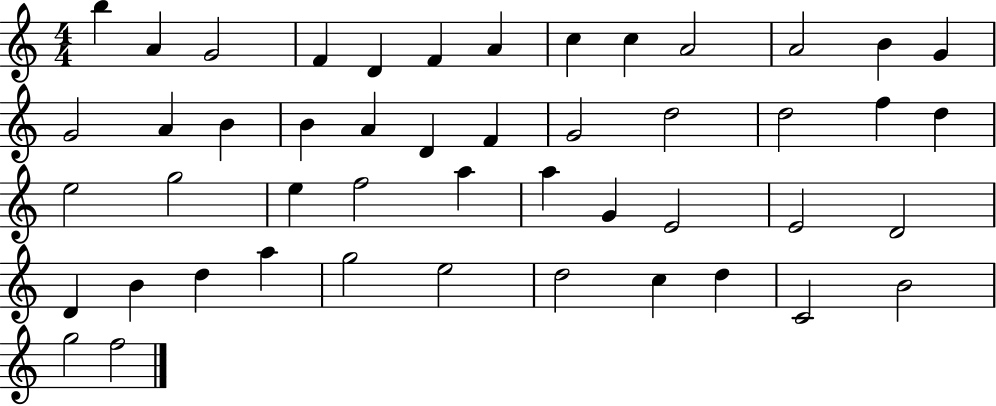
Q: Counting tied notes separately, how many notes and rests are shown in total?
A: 48